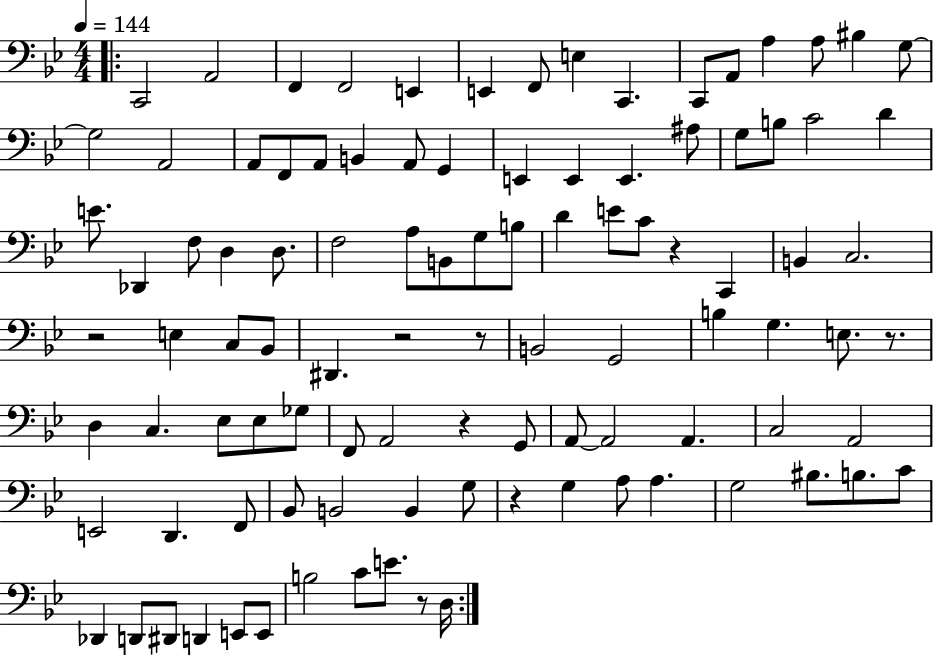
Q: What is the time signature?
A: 4/4